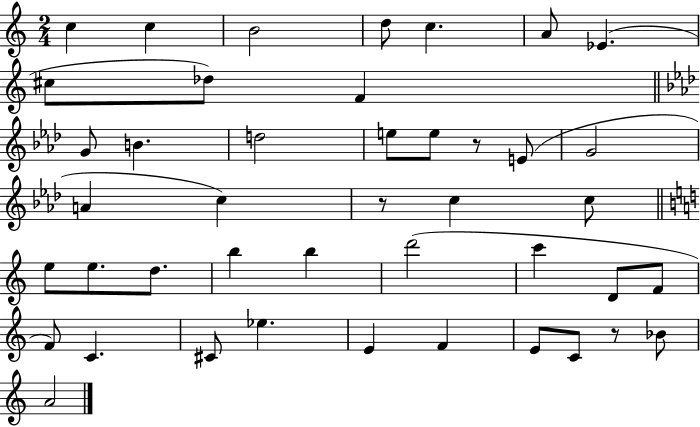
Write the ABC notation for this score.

X:1
T:
M:2/4
L:1/8
K:C
c2 c2 | B4 | d c3 | A (_E3 |
^c _d) F2 ||
K:Ab
G =B3 | =d4 | =e =e z (=E | G4 |
=A2 c2) | z c2 c ||
K:Am
e e3/2 d3/2 | b2 b2 | (d'4 | c'2 D F |
F) C3 | ^C _e3 | E2 F2 | E C z _B |
A4 |]